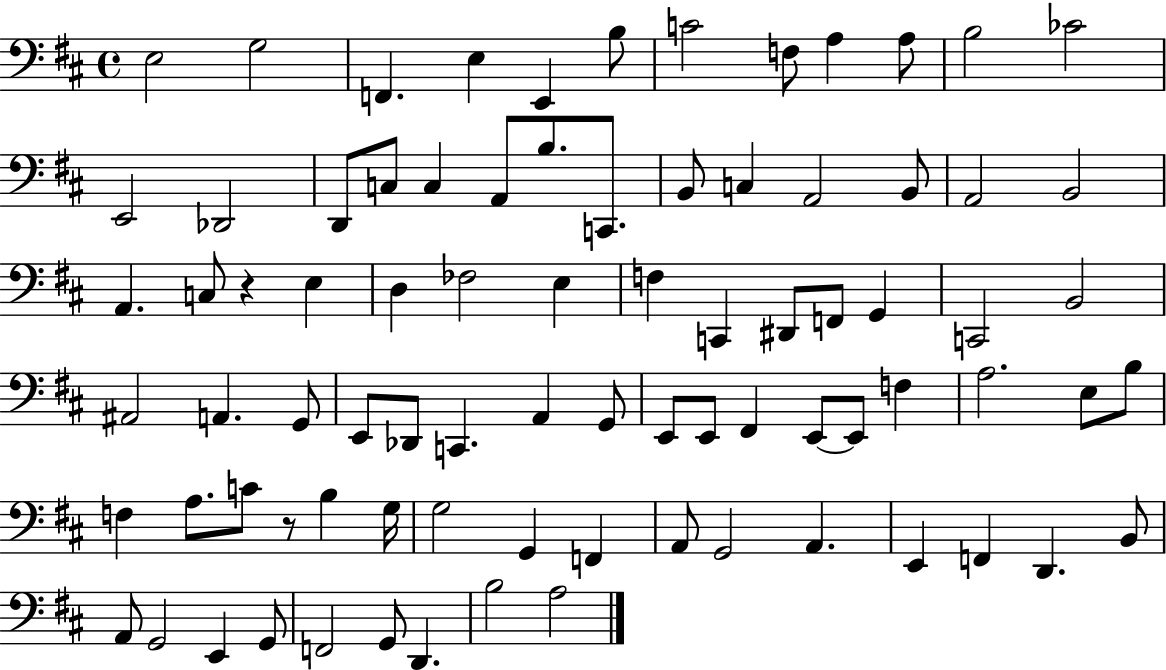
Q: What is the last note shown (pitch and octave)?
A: A3